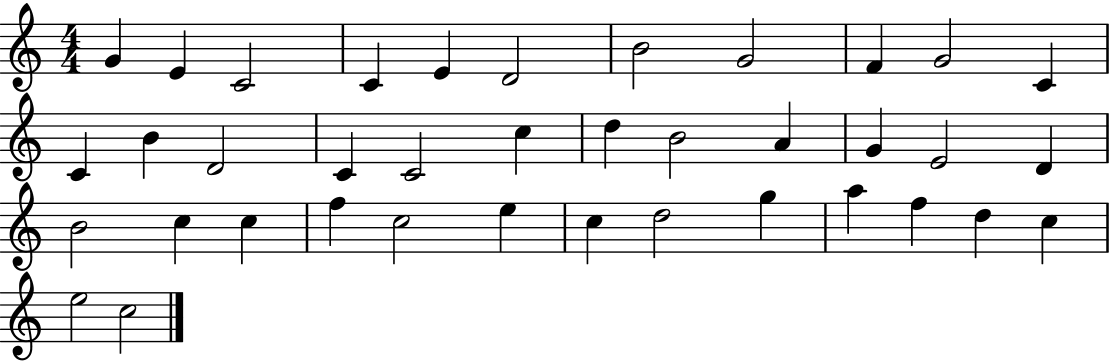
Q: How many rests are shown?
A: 0